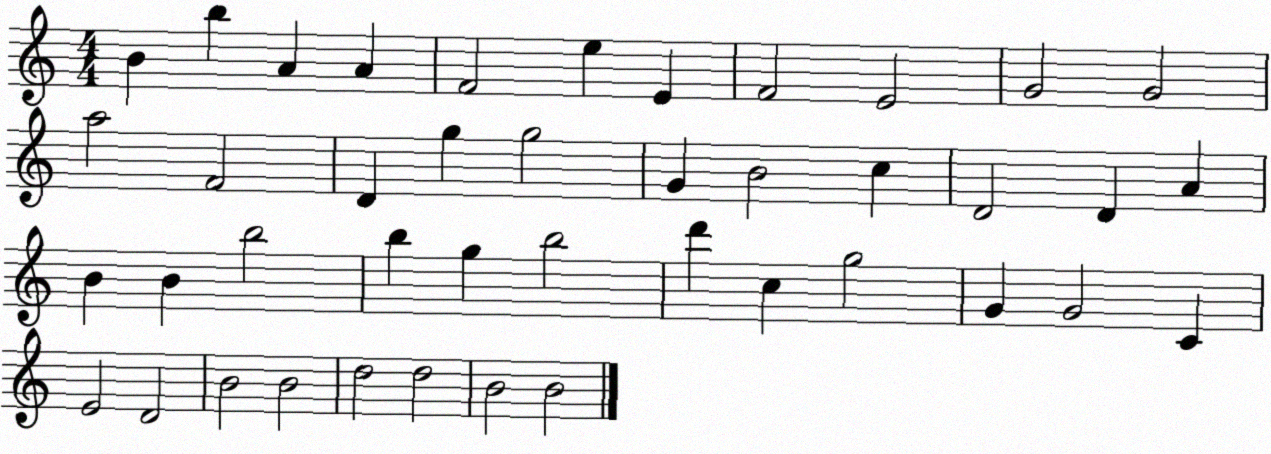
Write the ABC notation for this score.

X:1
T:
M:4/4
L:1/8
K:C
B2 b2 A2 A2 | F4 e2 E2 | F4 E4 | G4 G4 |
a4 F4 | D2 g2 g4 | G2 B4 c2 | D4 D2 A2 |
B2 B2 b4 | b2 g2 b4 | d'2 c2 g4 | G2 G4 C2 |
E4 D4 | B4 B4 | d4 d4 | B4 B4 |]